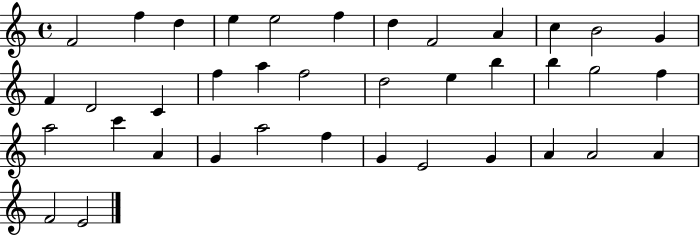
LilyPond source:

{
  \clef treble
  \time 4/4
  \defaultTimeSignature
  \key c \major
  f'2 f''4 d''4 | e''4 e''2 f''4 | d''4 f'2 a'4 | c''4 b'2 g'4 | \break f'4 d'2 c'4 | f''4 a''4 f''2 | d''2 e''4 b''4 | b''4 g''2 f''4 | \break a''2 c'''4 a'4 | g'4 a''2 f''4 | g'4 e'2 g'4 | a'4 a'2 a'4 | \break f'2 e'2 | \bar "|."
}